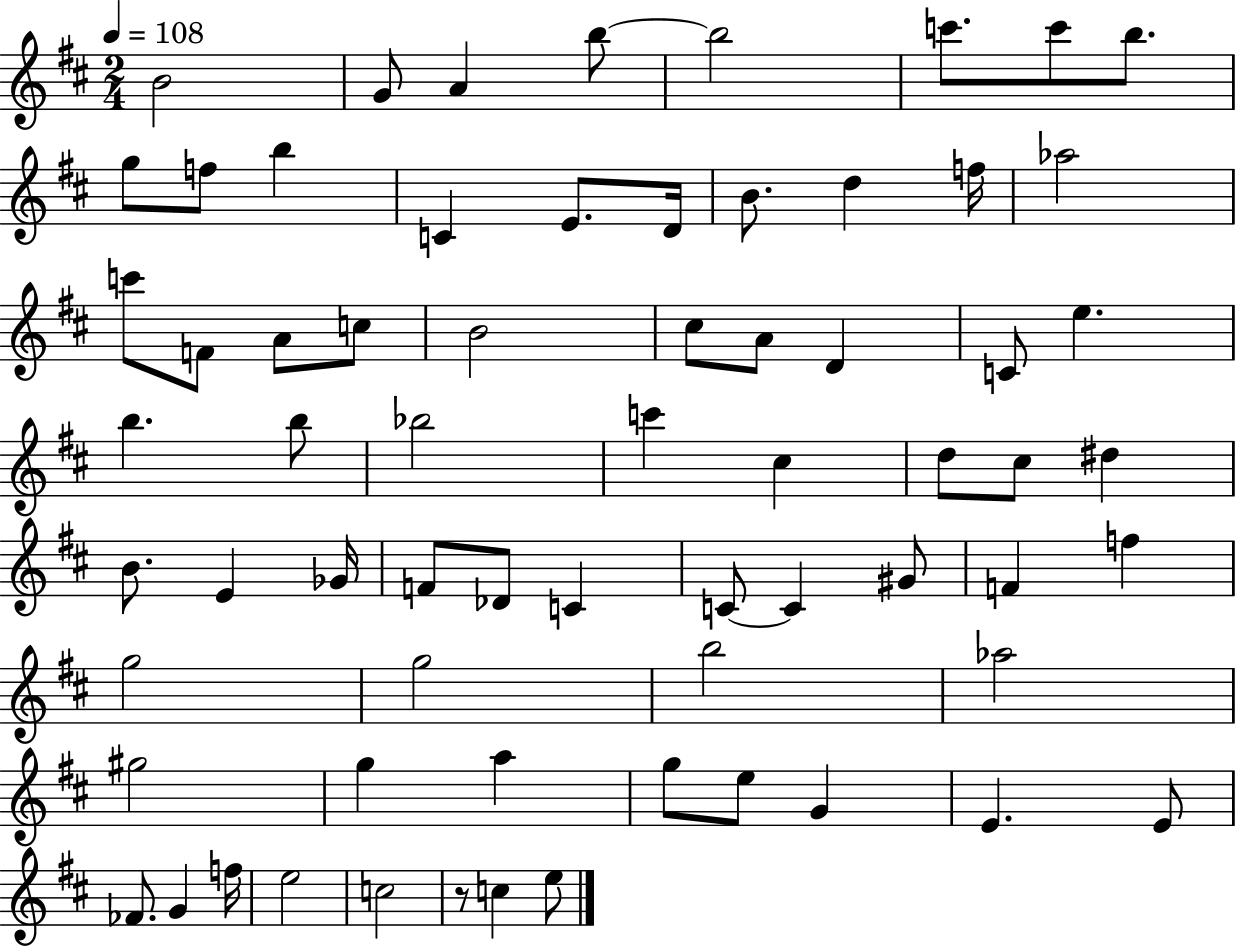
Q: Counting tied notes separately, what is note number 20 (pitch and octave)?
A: F4